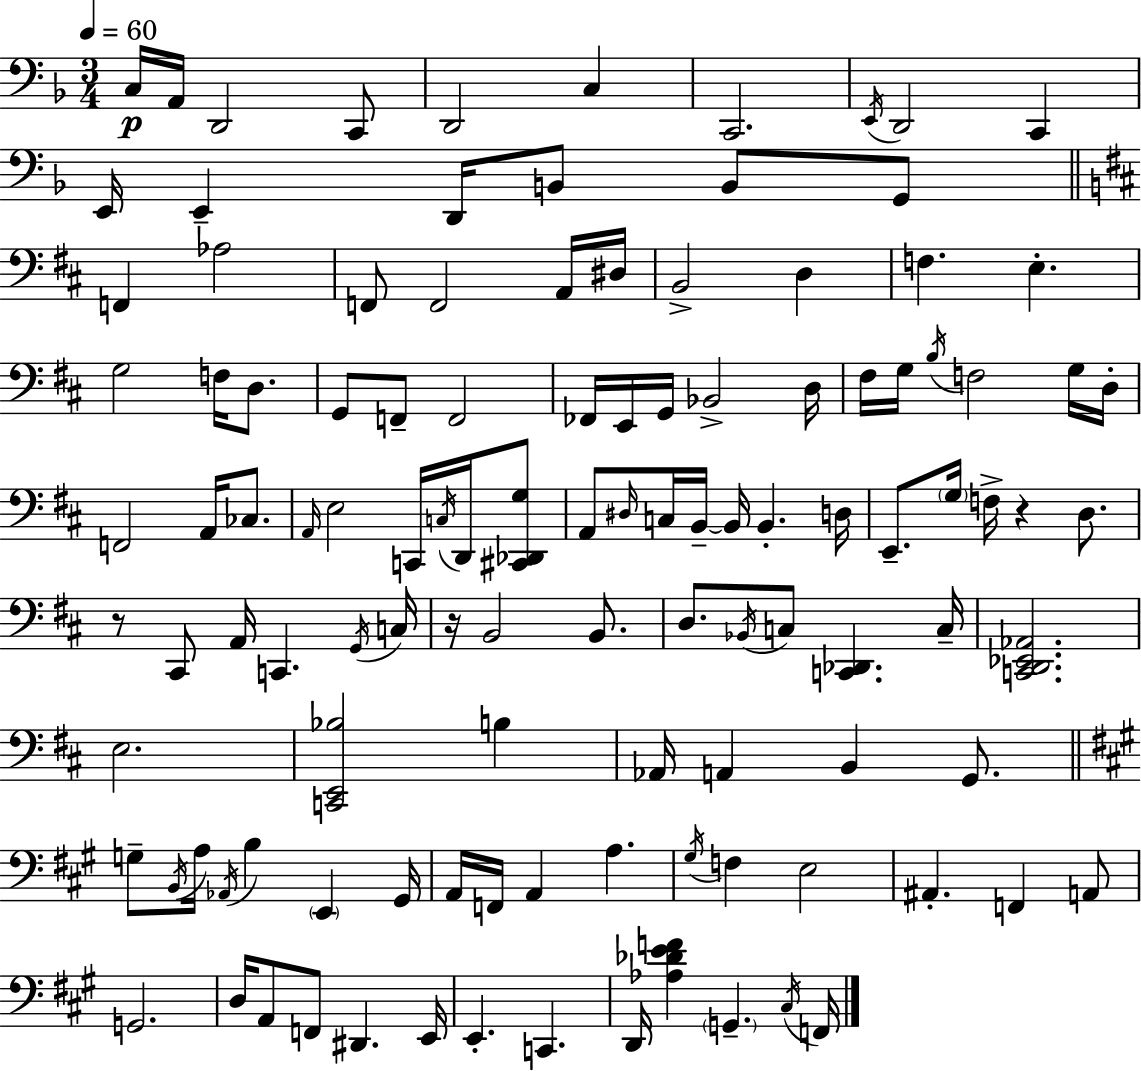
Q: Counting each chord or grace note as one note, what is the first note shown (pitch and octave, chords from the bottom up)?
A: C3